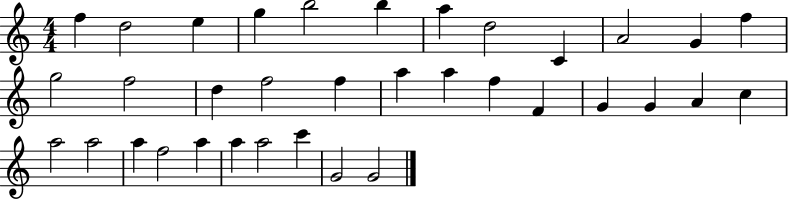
F5/q D5/h E5/q G5/q B5/h B5/q A5/q D5/h C4/q A4/h G4/q F5/q G5/h F5/h D5/q F5/h F5/q A5/q A5/q F5/q F4/q G4/q G4/q A4/q C5/q A5/h A5/h A5/q F5/h A5/q A5/q A5/h C6/q G4/h G4/h